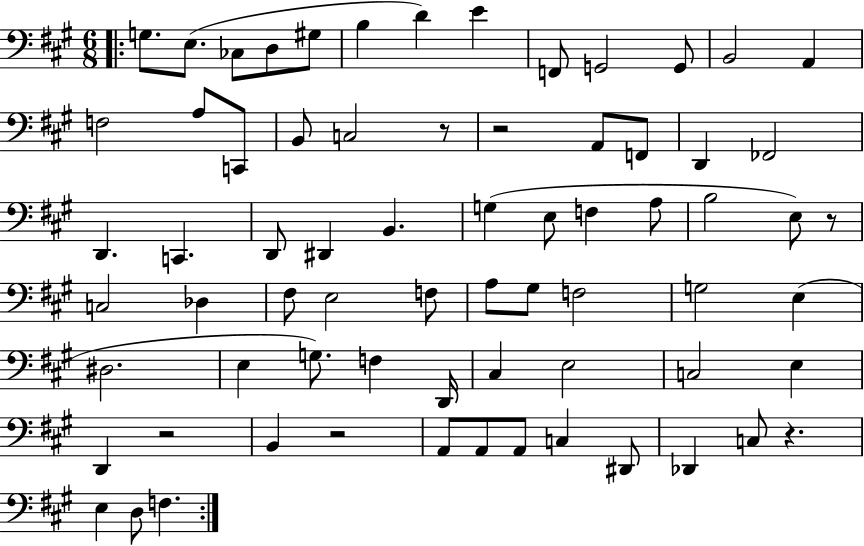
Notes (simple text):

G3/e. E3/e. Cb3/e D3/e G#3/e B3/q D4/q E4/q F2/e G2/h G2/e B2/h A2/q F3/h A3/e C2/e B2/e C3/h R/e R/h A2/e F2/e D2/q Fb2/h D2/q. C2/q. D2/e D#2/q B2/q. G3/q E3/e F3/q A3/e B3/h E3/e R/e C3/h Db3/q F#3/e E3/h F3/e A3/e G#3/e F3/h G3/h E3/q D#3/h. E3/q G3/e. F3/q D2/s C#3/q E3/h C3/h E3/q D2/q R/h B2/q R/h A2/e A2/e A2/e C3/q D#2/e Db2/q C3/e R/q. E3/q D3/e F3/q.